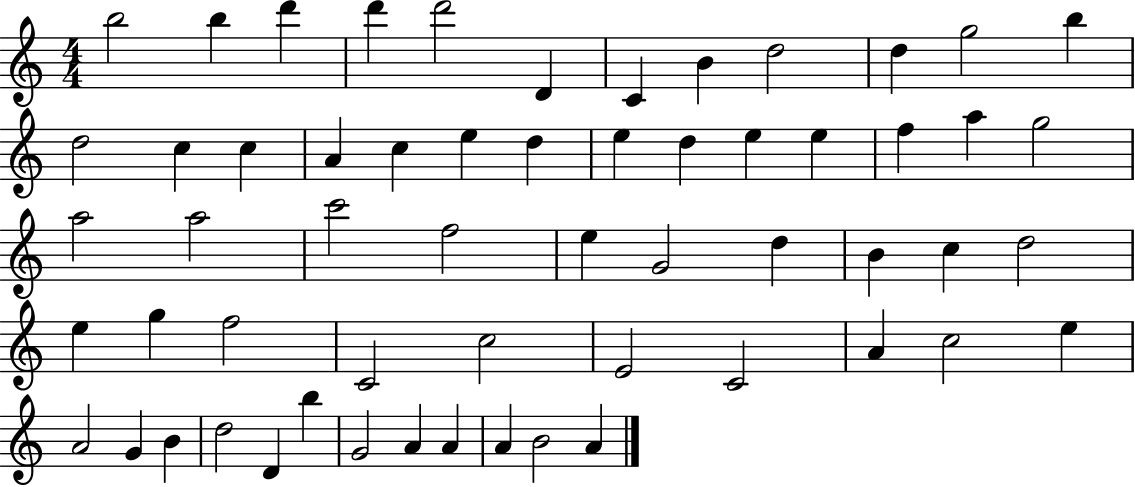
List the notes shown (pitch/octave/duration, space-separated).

B5/h B5/q D6/q D6/q D6/h D4/q C4/q B4/q D5/h D5/q G5/h B5/q D5/h C5/q C5/q A4/q C5/q E5/q D5/q E5/q D5/q E5/q E5/q F5/q A5/q G5/h A5/h A5/h C6/h F5/h E5/q G4/h D5/q B4/q C5/q D5/h E5/q G5/q F5/h C4/h C5/h E4/h C4/h A4/q C5/h E5/q A4/h G4/q B4/q D5/h D4/q B5/q G4/h A4/q A4/q A4/q B4/h A4/q